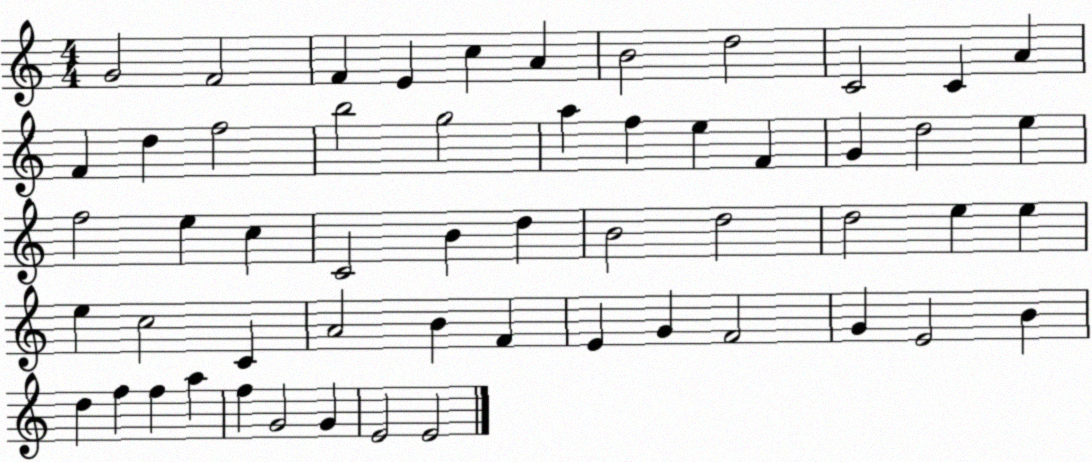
X:1
T:
M:4/4
L:1/8
K:C
G4 F4 | F2 E2 c2 A2 | B4 d4 | C4 C2 A2 |
F2 d2 f4 | b4 g4 | a2 f2 e2 F2 | G2 d4 e2 |
f4 e2 c2 | C4 B2 d2 | B4 d4 | d4 e2 e2 |
e2 c4 C2 | A4 B2 F2 | E2 G2 F4 | G2 E4 B2 |
d2 f2 f2 a2 | f2 G4 G2 | E4 E4 |]